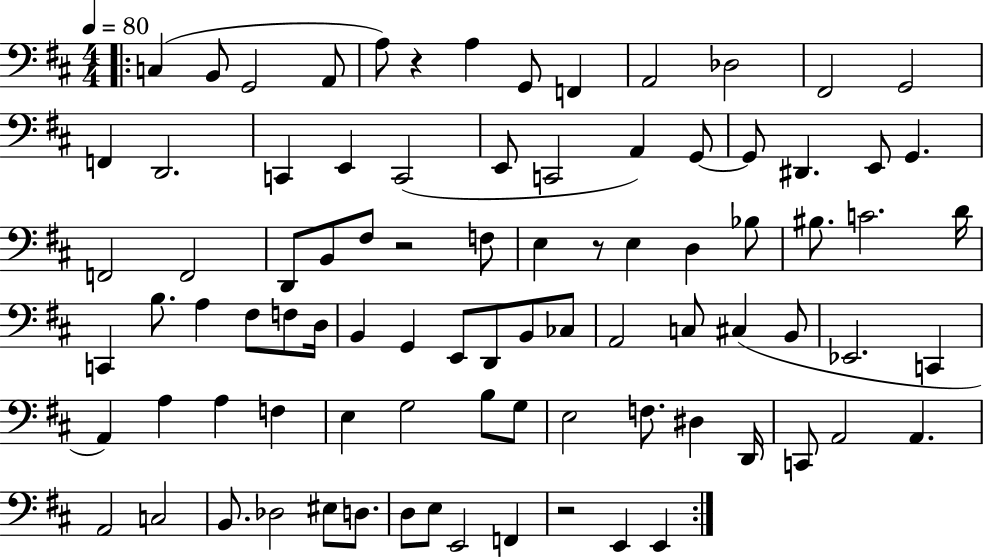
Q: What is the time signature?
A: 4/4